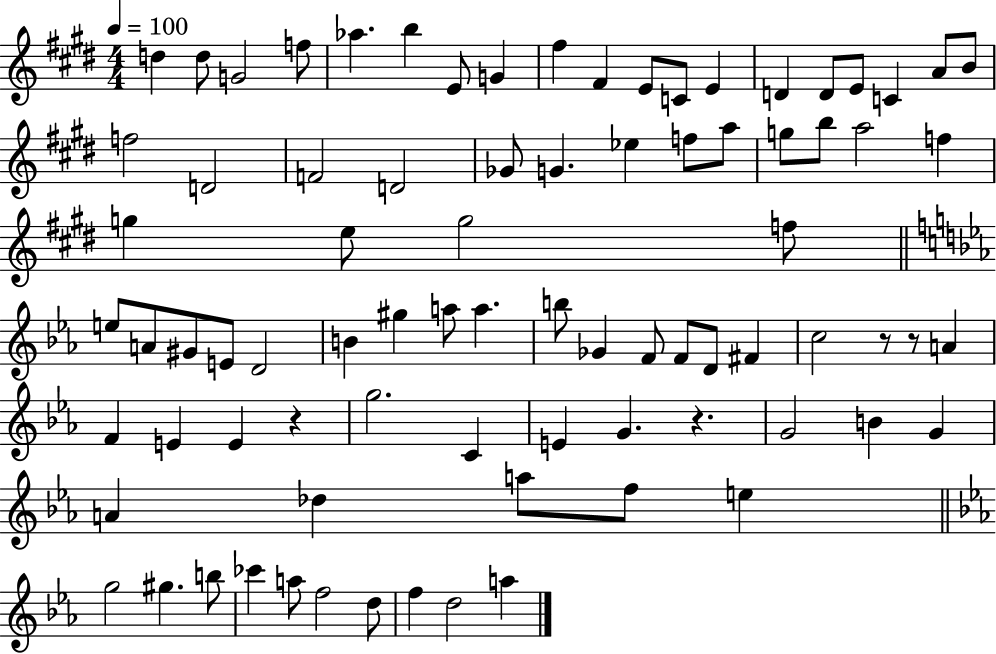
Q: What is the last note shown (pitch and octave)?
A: A5